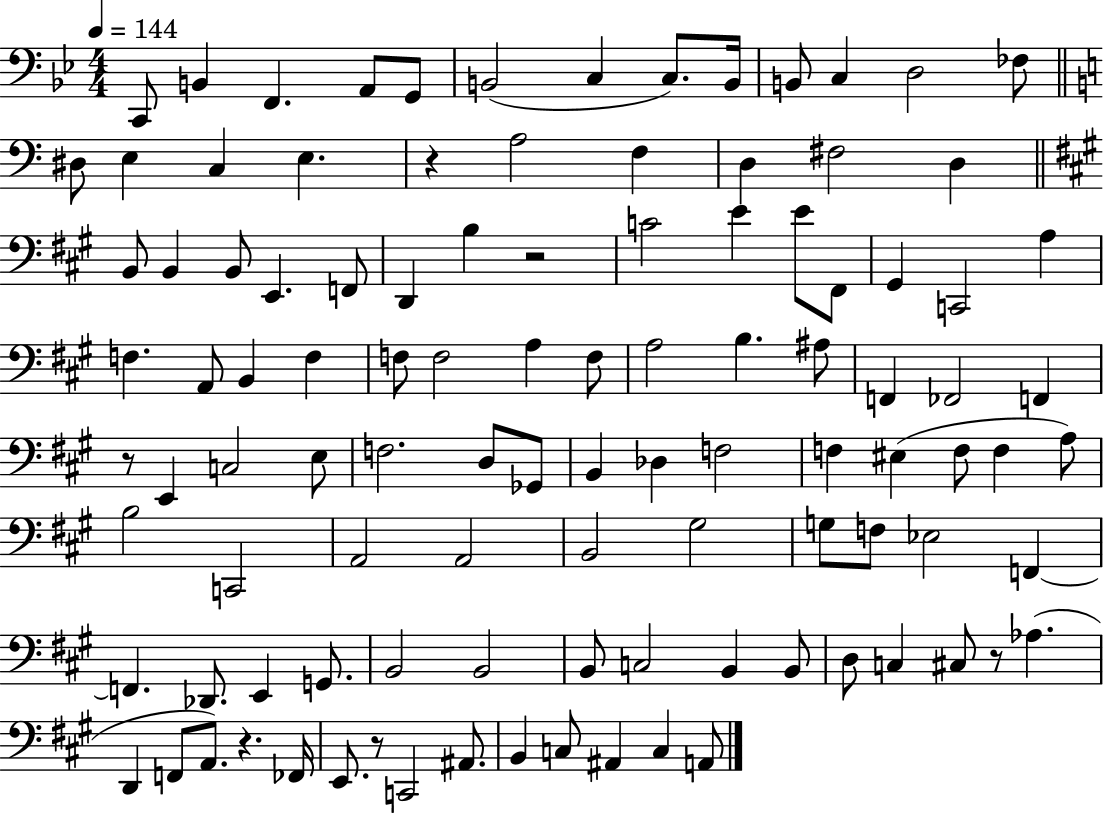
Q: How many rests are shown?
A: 6